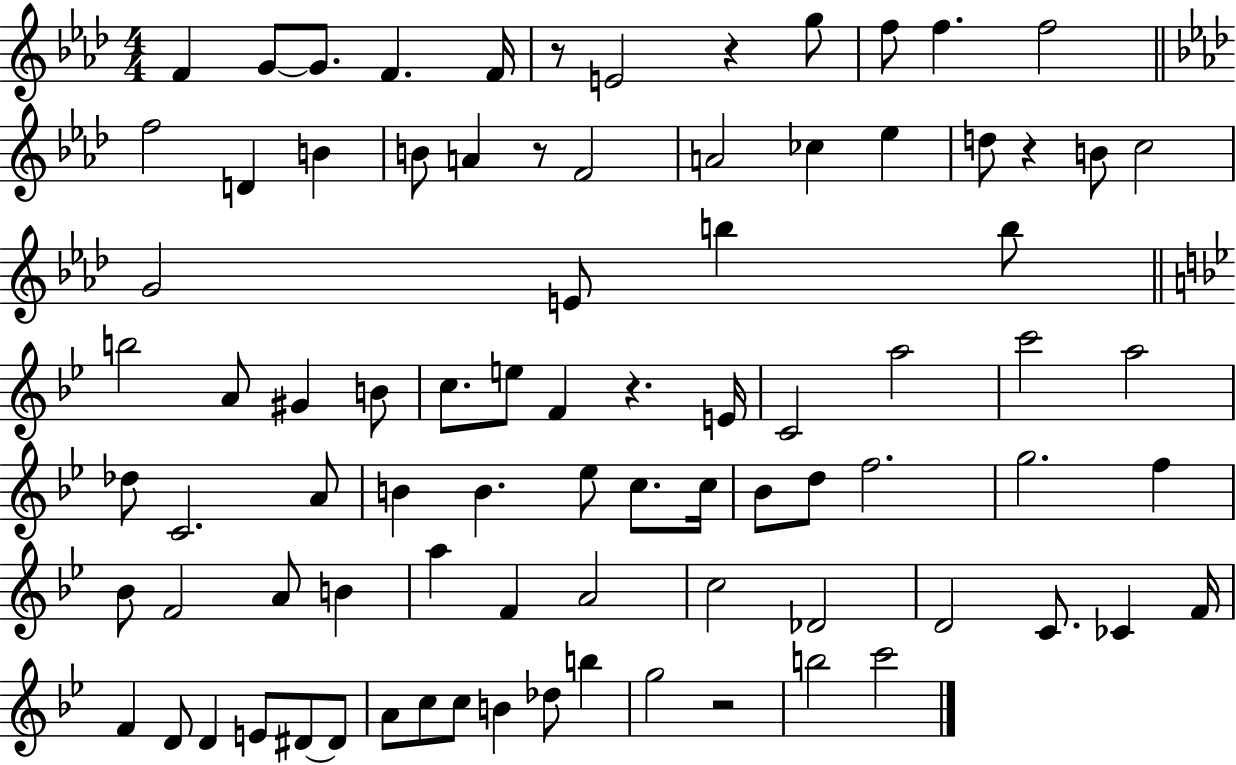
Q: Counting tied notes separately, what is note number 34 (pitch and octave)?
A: E4